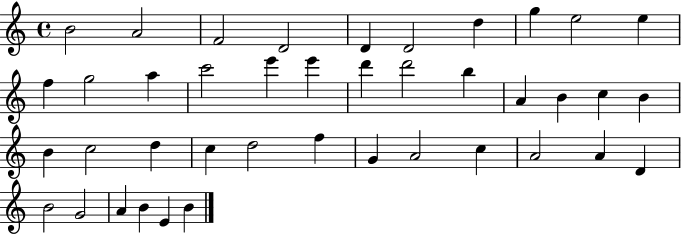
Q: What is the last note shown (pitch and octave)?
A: B4